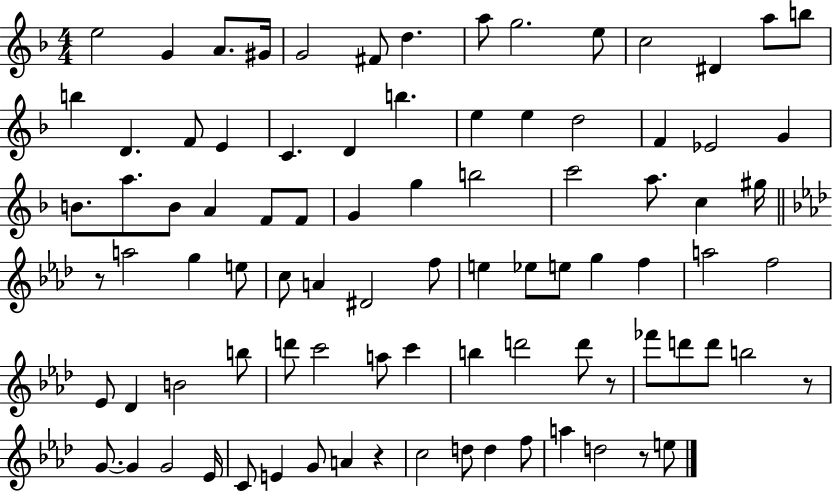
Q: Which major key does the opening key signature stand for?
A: F major